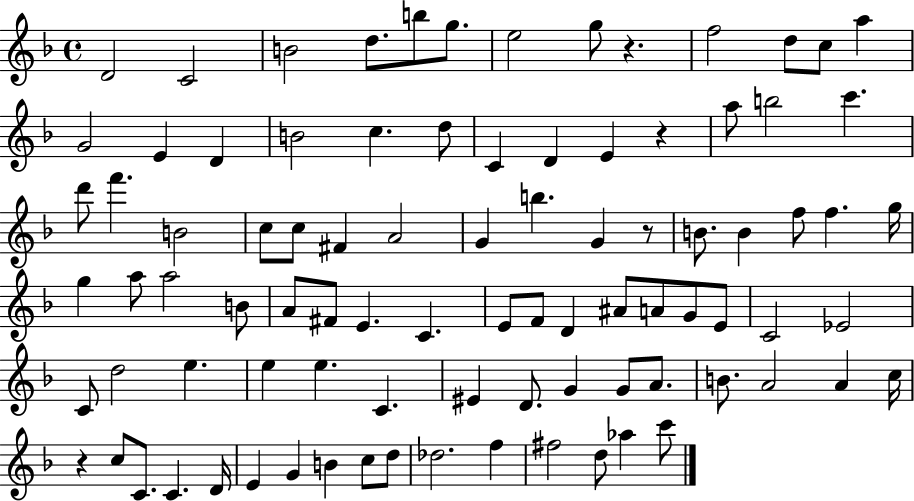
{
  \clef treble
  \time 4/4
  \defaultTimeSignature
  \key f \major
  d'2 c'2 | b'2 d''8. b''8 g''8. | e''2 g''8 r4. | f''2 d''8 c''8 a''4 | \break g'2 e'4 d'4 | b'2 c''4. d''8 | c'4 d'4 e'4 r4 | a''8 b''2 c'''4. | \break d'''8 f'''4. b'2 | c''8 c''8 fis'4 a'2 | g'4 b''4. g'4 r8 | b'8. b'4 f''8 f''4. g''16 | \break g''4 a''8 a''2 b'8 | a'8 fis'8 e'4. c'4. | e'8 f'8 d'4 ais'8 a'8 g'8 e'8 | c'2 ees'2 | \break c'8 d''2 e''4. | e''4 e''4. c'4. | eis'4 d'8. g'4 g'8 a'8. | b'8. a'2 a'4 c''16 | \break r4 c''8 c'8. c'4. d'16 | e'4 g'4 b'4 c''8 d''8 | des''2. f''4 | fis''2 d''8 aes''4 c'''8 | \break \bar "|."
}